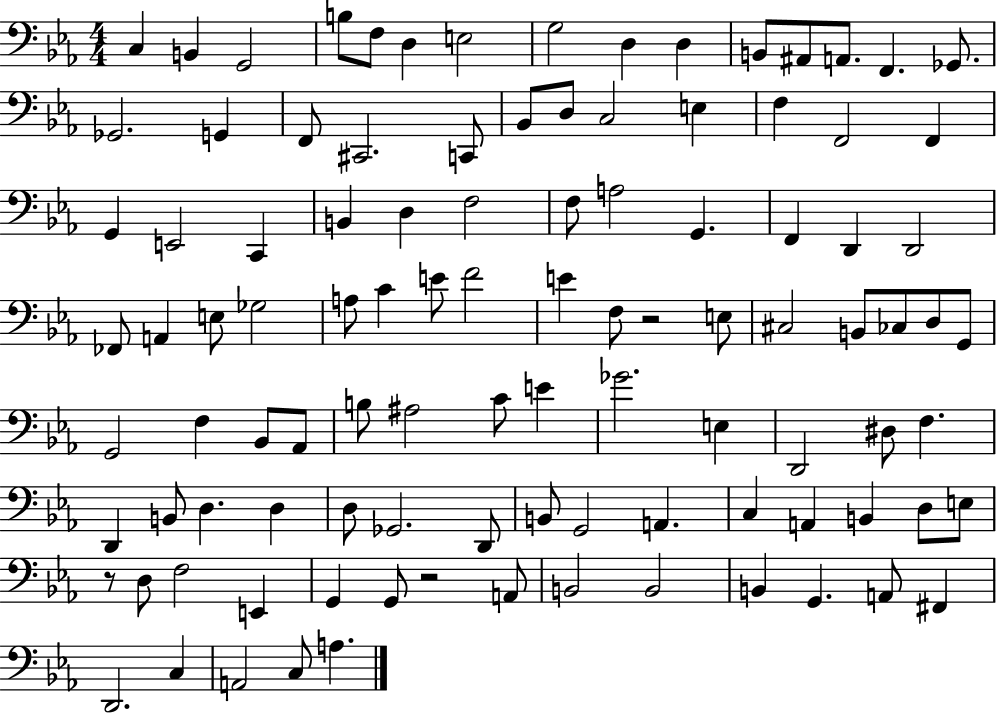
C3/q B2/q G2/h B3/e F3/e D3/q E3/h G3/h D3/q D3/q B2/e A#2/e A2/e. F2/q. Gb2/e. Gb2/h. G2/q F2/e C#2/h. C2/e Bb2/e D3/e C3/h E3/q F3/q F2/h F2/q G2/q E2/h C2/q B2/q D3/q F3/h F3/e A3/h G2/q. F2/q D2/q D2/h Fb2/e A2/q E3/e Gb3/h A3/e C4/q E4/e F4/h E4/q F3/e R/h E3/e C#3/h B2/e Cb3/e D3/e G2/e G2/h F3/q Bb2/e Ab2/e B3/e A#3/h C4/e E4/q Gb4/h. E3/q D2/h D#3/e F3/q. D2/q B2/e D3/q. D3/q D3/e Gb2/h. D2/e B2/e G2/h A2/q. C3/q A2/q B2/q D3/e E3/e R/e D3/e F3/h E2/q G2/q G2/e R/h A2/e B2/h B2/h B2/q G2/q. A2/e F#2/q D2/h. C3/q A2/h C3/e A3/q.